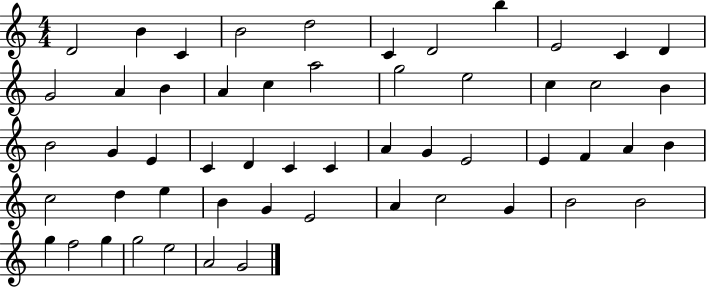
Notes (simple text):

D4/h B4/q C4/q B4/h D5/h C4/q D4/h B5/q E4/h C4/q D4/q G4/h A4/q B4/q A4/q C5/q A5/h G5/h E5/h C5/q C5/h B4/q B4/h G4/q E4/q C4/q D4/q C4/q C4/q A4/q G4/q E4/h E4/q F4/q A4/q B4/q C5/h D5/q E5/q B4/q G4/q E4/h A4/q C5/h G4/q B4/h B4/h G5/q F5/h G5/q G5/h E5/h A4/h G4/h